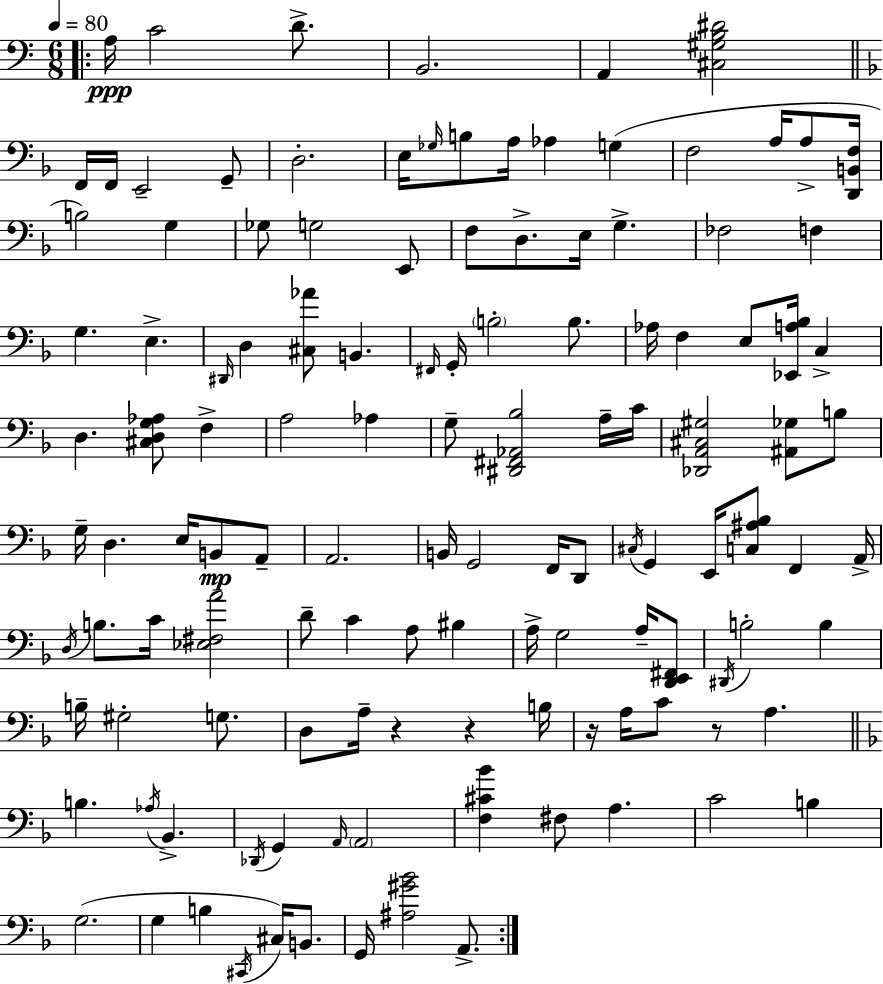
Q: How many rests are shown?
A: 4